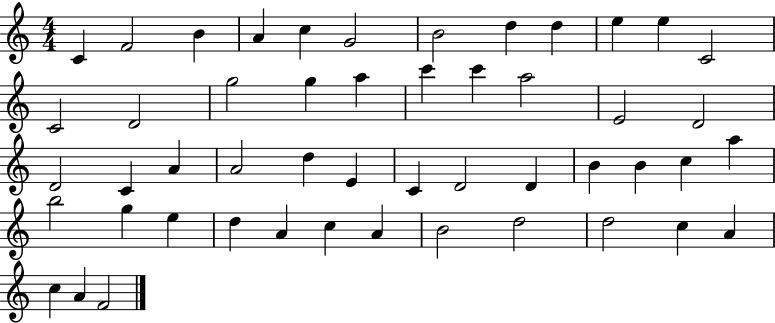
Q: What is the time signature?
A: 4/4